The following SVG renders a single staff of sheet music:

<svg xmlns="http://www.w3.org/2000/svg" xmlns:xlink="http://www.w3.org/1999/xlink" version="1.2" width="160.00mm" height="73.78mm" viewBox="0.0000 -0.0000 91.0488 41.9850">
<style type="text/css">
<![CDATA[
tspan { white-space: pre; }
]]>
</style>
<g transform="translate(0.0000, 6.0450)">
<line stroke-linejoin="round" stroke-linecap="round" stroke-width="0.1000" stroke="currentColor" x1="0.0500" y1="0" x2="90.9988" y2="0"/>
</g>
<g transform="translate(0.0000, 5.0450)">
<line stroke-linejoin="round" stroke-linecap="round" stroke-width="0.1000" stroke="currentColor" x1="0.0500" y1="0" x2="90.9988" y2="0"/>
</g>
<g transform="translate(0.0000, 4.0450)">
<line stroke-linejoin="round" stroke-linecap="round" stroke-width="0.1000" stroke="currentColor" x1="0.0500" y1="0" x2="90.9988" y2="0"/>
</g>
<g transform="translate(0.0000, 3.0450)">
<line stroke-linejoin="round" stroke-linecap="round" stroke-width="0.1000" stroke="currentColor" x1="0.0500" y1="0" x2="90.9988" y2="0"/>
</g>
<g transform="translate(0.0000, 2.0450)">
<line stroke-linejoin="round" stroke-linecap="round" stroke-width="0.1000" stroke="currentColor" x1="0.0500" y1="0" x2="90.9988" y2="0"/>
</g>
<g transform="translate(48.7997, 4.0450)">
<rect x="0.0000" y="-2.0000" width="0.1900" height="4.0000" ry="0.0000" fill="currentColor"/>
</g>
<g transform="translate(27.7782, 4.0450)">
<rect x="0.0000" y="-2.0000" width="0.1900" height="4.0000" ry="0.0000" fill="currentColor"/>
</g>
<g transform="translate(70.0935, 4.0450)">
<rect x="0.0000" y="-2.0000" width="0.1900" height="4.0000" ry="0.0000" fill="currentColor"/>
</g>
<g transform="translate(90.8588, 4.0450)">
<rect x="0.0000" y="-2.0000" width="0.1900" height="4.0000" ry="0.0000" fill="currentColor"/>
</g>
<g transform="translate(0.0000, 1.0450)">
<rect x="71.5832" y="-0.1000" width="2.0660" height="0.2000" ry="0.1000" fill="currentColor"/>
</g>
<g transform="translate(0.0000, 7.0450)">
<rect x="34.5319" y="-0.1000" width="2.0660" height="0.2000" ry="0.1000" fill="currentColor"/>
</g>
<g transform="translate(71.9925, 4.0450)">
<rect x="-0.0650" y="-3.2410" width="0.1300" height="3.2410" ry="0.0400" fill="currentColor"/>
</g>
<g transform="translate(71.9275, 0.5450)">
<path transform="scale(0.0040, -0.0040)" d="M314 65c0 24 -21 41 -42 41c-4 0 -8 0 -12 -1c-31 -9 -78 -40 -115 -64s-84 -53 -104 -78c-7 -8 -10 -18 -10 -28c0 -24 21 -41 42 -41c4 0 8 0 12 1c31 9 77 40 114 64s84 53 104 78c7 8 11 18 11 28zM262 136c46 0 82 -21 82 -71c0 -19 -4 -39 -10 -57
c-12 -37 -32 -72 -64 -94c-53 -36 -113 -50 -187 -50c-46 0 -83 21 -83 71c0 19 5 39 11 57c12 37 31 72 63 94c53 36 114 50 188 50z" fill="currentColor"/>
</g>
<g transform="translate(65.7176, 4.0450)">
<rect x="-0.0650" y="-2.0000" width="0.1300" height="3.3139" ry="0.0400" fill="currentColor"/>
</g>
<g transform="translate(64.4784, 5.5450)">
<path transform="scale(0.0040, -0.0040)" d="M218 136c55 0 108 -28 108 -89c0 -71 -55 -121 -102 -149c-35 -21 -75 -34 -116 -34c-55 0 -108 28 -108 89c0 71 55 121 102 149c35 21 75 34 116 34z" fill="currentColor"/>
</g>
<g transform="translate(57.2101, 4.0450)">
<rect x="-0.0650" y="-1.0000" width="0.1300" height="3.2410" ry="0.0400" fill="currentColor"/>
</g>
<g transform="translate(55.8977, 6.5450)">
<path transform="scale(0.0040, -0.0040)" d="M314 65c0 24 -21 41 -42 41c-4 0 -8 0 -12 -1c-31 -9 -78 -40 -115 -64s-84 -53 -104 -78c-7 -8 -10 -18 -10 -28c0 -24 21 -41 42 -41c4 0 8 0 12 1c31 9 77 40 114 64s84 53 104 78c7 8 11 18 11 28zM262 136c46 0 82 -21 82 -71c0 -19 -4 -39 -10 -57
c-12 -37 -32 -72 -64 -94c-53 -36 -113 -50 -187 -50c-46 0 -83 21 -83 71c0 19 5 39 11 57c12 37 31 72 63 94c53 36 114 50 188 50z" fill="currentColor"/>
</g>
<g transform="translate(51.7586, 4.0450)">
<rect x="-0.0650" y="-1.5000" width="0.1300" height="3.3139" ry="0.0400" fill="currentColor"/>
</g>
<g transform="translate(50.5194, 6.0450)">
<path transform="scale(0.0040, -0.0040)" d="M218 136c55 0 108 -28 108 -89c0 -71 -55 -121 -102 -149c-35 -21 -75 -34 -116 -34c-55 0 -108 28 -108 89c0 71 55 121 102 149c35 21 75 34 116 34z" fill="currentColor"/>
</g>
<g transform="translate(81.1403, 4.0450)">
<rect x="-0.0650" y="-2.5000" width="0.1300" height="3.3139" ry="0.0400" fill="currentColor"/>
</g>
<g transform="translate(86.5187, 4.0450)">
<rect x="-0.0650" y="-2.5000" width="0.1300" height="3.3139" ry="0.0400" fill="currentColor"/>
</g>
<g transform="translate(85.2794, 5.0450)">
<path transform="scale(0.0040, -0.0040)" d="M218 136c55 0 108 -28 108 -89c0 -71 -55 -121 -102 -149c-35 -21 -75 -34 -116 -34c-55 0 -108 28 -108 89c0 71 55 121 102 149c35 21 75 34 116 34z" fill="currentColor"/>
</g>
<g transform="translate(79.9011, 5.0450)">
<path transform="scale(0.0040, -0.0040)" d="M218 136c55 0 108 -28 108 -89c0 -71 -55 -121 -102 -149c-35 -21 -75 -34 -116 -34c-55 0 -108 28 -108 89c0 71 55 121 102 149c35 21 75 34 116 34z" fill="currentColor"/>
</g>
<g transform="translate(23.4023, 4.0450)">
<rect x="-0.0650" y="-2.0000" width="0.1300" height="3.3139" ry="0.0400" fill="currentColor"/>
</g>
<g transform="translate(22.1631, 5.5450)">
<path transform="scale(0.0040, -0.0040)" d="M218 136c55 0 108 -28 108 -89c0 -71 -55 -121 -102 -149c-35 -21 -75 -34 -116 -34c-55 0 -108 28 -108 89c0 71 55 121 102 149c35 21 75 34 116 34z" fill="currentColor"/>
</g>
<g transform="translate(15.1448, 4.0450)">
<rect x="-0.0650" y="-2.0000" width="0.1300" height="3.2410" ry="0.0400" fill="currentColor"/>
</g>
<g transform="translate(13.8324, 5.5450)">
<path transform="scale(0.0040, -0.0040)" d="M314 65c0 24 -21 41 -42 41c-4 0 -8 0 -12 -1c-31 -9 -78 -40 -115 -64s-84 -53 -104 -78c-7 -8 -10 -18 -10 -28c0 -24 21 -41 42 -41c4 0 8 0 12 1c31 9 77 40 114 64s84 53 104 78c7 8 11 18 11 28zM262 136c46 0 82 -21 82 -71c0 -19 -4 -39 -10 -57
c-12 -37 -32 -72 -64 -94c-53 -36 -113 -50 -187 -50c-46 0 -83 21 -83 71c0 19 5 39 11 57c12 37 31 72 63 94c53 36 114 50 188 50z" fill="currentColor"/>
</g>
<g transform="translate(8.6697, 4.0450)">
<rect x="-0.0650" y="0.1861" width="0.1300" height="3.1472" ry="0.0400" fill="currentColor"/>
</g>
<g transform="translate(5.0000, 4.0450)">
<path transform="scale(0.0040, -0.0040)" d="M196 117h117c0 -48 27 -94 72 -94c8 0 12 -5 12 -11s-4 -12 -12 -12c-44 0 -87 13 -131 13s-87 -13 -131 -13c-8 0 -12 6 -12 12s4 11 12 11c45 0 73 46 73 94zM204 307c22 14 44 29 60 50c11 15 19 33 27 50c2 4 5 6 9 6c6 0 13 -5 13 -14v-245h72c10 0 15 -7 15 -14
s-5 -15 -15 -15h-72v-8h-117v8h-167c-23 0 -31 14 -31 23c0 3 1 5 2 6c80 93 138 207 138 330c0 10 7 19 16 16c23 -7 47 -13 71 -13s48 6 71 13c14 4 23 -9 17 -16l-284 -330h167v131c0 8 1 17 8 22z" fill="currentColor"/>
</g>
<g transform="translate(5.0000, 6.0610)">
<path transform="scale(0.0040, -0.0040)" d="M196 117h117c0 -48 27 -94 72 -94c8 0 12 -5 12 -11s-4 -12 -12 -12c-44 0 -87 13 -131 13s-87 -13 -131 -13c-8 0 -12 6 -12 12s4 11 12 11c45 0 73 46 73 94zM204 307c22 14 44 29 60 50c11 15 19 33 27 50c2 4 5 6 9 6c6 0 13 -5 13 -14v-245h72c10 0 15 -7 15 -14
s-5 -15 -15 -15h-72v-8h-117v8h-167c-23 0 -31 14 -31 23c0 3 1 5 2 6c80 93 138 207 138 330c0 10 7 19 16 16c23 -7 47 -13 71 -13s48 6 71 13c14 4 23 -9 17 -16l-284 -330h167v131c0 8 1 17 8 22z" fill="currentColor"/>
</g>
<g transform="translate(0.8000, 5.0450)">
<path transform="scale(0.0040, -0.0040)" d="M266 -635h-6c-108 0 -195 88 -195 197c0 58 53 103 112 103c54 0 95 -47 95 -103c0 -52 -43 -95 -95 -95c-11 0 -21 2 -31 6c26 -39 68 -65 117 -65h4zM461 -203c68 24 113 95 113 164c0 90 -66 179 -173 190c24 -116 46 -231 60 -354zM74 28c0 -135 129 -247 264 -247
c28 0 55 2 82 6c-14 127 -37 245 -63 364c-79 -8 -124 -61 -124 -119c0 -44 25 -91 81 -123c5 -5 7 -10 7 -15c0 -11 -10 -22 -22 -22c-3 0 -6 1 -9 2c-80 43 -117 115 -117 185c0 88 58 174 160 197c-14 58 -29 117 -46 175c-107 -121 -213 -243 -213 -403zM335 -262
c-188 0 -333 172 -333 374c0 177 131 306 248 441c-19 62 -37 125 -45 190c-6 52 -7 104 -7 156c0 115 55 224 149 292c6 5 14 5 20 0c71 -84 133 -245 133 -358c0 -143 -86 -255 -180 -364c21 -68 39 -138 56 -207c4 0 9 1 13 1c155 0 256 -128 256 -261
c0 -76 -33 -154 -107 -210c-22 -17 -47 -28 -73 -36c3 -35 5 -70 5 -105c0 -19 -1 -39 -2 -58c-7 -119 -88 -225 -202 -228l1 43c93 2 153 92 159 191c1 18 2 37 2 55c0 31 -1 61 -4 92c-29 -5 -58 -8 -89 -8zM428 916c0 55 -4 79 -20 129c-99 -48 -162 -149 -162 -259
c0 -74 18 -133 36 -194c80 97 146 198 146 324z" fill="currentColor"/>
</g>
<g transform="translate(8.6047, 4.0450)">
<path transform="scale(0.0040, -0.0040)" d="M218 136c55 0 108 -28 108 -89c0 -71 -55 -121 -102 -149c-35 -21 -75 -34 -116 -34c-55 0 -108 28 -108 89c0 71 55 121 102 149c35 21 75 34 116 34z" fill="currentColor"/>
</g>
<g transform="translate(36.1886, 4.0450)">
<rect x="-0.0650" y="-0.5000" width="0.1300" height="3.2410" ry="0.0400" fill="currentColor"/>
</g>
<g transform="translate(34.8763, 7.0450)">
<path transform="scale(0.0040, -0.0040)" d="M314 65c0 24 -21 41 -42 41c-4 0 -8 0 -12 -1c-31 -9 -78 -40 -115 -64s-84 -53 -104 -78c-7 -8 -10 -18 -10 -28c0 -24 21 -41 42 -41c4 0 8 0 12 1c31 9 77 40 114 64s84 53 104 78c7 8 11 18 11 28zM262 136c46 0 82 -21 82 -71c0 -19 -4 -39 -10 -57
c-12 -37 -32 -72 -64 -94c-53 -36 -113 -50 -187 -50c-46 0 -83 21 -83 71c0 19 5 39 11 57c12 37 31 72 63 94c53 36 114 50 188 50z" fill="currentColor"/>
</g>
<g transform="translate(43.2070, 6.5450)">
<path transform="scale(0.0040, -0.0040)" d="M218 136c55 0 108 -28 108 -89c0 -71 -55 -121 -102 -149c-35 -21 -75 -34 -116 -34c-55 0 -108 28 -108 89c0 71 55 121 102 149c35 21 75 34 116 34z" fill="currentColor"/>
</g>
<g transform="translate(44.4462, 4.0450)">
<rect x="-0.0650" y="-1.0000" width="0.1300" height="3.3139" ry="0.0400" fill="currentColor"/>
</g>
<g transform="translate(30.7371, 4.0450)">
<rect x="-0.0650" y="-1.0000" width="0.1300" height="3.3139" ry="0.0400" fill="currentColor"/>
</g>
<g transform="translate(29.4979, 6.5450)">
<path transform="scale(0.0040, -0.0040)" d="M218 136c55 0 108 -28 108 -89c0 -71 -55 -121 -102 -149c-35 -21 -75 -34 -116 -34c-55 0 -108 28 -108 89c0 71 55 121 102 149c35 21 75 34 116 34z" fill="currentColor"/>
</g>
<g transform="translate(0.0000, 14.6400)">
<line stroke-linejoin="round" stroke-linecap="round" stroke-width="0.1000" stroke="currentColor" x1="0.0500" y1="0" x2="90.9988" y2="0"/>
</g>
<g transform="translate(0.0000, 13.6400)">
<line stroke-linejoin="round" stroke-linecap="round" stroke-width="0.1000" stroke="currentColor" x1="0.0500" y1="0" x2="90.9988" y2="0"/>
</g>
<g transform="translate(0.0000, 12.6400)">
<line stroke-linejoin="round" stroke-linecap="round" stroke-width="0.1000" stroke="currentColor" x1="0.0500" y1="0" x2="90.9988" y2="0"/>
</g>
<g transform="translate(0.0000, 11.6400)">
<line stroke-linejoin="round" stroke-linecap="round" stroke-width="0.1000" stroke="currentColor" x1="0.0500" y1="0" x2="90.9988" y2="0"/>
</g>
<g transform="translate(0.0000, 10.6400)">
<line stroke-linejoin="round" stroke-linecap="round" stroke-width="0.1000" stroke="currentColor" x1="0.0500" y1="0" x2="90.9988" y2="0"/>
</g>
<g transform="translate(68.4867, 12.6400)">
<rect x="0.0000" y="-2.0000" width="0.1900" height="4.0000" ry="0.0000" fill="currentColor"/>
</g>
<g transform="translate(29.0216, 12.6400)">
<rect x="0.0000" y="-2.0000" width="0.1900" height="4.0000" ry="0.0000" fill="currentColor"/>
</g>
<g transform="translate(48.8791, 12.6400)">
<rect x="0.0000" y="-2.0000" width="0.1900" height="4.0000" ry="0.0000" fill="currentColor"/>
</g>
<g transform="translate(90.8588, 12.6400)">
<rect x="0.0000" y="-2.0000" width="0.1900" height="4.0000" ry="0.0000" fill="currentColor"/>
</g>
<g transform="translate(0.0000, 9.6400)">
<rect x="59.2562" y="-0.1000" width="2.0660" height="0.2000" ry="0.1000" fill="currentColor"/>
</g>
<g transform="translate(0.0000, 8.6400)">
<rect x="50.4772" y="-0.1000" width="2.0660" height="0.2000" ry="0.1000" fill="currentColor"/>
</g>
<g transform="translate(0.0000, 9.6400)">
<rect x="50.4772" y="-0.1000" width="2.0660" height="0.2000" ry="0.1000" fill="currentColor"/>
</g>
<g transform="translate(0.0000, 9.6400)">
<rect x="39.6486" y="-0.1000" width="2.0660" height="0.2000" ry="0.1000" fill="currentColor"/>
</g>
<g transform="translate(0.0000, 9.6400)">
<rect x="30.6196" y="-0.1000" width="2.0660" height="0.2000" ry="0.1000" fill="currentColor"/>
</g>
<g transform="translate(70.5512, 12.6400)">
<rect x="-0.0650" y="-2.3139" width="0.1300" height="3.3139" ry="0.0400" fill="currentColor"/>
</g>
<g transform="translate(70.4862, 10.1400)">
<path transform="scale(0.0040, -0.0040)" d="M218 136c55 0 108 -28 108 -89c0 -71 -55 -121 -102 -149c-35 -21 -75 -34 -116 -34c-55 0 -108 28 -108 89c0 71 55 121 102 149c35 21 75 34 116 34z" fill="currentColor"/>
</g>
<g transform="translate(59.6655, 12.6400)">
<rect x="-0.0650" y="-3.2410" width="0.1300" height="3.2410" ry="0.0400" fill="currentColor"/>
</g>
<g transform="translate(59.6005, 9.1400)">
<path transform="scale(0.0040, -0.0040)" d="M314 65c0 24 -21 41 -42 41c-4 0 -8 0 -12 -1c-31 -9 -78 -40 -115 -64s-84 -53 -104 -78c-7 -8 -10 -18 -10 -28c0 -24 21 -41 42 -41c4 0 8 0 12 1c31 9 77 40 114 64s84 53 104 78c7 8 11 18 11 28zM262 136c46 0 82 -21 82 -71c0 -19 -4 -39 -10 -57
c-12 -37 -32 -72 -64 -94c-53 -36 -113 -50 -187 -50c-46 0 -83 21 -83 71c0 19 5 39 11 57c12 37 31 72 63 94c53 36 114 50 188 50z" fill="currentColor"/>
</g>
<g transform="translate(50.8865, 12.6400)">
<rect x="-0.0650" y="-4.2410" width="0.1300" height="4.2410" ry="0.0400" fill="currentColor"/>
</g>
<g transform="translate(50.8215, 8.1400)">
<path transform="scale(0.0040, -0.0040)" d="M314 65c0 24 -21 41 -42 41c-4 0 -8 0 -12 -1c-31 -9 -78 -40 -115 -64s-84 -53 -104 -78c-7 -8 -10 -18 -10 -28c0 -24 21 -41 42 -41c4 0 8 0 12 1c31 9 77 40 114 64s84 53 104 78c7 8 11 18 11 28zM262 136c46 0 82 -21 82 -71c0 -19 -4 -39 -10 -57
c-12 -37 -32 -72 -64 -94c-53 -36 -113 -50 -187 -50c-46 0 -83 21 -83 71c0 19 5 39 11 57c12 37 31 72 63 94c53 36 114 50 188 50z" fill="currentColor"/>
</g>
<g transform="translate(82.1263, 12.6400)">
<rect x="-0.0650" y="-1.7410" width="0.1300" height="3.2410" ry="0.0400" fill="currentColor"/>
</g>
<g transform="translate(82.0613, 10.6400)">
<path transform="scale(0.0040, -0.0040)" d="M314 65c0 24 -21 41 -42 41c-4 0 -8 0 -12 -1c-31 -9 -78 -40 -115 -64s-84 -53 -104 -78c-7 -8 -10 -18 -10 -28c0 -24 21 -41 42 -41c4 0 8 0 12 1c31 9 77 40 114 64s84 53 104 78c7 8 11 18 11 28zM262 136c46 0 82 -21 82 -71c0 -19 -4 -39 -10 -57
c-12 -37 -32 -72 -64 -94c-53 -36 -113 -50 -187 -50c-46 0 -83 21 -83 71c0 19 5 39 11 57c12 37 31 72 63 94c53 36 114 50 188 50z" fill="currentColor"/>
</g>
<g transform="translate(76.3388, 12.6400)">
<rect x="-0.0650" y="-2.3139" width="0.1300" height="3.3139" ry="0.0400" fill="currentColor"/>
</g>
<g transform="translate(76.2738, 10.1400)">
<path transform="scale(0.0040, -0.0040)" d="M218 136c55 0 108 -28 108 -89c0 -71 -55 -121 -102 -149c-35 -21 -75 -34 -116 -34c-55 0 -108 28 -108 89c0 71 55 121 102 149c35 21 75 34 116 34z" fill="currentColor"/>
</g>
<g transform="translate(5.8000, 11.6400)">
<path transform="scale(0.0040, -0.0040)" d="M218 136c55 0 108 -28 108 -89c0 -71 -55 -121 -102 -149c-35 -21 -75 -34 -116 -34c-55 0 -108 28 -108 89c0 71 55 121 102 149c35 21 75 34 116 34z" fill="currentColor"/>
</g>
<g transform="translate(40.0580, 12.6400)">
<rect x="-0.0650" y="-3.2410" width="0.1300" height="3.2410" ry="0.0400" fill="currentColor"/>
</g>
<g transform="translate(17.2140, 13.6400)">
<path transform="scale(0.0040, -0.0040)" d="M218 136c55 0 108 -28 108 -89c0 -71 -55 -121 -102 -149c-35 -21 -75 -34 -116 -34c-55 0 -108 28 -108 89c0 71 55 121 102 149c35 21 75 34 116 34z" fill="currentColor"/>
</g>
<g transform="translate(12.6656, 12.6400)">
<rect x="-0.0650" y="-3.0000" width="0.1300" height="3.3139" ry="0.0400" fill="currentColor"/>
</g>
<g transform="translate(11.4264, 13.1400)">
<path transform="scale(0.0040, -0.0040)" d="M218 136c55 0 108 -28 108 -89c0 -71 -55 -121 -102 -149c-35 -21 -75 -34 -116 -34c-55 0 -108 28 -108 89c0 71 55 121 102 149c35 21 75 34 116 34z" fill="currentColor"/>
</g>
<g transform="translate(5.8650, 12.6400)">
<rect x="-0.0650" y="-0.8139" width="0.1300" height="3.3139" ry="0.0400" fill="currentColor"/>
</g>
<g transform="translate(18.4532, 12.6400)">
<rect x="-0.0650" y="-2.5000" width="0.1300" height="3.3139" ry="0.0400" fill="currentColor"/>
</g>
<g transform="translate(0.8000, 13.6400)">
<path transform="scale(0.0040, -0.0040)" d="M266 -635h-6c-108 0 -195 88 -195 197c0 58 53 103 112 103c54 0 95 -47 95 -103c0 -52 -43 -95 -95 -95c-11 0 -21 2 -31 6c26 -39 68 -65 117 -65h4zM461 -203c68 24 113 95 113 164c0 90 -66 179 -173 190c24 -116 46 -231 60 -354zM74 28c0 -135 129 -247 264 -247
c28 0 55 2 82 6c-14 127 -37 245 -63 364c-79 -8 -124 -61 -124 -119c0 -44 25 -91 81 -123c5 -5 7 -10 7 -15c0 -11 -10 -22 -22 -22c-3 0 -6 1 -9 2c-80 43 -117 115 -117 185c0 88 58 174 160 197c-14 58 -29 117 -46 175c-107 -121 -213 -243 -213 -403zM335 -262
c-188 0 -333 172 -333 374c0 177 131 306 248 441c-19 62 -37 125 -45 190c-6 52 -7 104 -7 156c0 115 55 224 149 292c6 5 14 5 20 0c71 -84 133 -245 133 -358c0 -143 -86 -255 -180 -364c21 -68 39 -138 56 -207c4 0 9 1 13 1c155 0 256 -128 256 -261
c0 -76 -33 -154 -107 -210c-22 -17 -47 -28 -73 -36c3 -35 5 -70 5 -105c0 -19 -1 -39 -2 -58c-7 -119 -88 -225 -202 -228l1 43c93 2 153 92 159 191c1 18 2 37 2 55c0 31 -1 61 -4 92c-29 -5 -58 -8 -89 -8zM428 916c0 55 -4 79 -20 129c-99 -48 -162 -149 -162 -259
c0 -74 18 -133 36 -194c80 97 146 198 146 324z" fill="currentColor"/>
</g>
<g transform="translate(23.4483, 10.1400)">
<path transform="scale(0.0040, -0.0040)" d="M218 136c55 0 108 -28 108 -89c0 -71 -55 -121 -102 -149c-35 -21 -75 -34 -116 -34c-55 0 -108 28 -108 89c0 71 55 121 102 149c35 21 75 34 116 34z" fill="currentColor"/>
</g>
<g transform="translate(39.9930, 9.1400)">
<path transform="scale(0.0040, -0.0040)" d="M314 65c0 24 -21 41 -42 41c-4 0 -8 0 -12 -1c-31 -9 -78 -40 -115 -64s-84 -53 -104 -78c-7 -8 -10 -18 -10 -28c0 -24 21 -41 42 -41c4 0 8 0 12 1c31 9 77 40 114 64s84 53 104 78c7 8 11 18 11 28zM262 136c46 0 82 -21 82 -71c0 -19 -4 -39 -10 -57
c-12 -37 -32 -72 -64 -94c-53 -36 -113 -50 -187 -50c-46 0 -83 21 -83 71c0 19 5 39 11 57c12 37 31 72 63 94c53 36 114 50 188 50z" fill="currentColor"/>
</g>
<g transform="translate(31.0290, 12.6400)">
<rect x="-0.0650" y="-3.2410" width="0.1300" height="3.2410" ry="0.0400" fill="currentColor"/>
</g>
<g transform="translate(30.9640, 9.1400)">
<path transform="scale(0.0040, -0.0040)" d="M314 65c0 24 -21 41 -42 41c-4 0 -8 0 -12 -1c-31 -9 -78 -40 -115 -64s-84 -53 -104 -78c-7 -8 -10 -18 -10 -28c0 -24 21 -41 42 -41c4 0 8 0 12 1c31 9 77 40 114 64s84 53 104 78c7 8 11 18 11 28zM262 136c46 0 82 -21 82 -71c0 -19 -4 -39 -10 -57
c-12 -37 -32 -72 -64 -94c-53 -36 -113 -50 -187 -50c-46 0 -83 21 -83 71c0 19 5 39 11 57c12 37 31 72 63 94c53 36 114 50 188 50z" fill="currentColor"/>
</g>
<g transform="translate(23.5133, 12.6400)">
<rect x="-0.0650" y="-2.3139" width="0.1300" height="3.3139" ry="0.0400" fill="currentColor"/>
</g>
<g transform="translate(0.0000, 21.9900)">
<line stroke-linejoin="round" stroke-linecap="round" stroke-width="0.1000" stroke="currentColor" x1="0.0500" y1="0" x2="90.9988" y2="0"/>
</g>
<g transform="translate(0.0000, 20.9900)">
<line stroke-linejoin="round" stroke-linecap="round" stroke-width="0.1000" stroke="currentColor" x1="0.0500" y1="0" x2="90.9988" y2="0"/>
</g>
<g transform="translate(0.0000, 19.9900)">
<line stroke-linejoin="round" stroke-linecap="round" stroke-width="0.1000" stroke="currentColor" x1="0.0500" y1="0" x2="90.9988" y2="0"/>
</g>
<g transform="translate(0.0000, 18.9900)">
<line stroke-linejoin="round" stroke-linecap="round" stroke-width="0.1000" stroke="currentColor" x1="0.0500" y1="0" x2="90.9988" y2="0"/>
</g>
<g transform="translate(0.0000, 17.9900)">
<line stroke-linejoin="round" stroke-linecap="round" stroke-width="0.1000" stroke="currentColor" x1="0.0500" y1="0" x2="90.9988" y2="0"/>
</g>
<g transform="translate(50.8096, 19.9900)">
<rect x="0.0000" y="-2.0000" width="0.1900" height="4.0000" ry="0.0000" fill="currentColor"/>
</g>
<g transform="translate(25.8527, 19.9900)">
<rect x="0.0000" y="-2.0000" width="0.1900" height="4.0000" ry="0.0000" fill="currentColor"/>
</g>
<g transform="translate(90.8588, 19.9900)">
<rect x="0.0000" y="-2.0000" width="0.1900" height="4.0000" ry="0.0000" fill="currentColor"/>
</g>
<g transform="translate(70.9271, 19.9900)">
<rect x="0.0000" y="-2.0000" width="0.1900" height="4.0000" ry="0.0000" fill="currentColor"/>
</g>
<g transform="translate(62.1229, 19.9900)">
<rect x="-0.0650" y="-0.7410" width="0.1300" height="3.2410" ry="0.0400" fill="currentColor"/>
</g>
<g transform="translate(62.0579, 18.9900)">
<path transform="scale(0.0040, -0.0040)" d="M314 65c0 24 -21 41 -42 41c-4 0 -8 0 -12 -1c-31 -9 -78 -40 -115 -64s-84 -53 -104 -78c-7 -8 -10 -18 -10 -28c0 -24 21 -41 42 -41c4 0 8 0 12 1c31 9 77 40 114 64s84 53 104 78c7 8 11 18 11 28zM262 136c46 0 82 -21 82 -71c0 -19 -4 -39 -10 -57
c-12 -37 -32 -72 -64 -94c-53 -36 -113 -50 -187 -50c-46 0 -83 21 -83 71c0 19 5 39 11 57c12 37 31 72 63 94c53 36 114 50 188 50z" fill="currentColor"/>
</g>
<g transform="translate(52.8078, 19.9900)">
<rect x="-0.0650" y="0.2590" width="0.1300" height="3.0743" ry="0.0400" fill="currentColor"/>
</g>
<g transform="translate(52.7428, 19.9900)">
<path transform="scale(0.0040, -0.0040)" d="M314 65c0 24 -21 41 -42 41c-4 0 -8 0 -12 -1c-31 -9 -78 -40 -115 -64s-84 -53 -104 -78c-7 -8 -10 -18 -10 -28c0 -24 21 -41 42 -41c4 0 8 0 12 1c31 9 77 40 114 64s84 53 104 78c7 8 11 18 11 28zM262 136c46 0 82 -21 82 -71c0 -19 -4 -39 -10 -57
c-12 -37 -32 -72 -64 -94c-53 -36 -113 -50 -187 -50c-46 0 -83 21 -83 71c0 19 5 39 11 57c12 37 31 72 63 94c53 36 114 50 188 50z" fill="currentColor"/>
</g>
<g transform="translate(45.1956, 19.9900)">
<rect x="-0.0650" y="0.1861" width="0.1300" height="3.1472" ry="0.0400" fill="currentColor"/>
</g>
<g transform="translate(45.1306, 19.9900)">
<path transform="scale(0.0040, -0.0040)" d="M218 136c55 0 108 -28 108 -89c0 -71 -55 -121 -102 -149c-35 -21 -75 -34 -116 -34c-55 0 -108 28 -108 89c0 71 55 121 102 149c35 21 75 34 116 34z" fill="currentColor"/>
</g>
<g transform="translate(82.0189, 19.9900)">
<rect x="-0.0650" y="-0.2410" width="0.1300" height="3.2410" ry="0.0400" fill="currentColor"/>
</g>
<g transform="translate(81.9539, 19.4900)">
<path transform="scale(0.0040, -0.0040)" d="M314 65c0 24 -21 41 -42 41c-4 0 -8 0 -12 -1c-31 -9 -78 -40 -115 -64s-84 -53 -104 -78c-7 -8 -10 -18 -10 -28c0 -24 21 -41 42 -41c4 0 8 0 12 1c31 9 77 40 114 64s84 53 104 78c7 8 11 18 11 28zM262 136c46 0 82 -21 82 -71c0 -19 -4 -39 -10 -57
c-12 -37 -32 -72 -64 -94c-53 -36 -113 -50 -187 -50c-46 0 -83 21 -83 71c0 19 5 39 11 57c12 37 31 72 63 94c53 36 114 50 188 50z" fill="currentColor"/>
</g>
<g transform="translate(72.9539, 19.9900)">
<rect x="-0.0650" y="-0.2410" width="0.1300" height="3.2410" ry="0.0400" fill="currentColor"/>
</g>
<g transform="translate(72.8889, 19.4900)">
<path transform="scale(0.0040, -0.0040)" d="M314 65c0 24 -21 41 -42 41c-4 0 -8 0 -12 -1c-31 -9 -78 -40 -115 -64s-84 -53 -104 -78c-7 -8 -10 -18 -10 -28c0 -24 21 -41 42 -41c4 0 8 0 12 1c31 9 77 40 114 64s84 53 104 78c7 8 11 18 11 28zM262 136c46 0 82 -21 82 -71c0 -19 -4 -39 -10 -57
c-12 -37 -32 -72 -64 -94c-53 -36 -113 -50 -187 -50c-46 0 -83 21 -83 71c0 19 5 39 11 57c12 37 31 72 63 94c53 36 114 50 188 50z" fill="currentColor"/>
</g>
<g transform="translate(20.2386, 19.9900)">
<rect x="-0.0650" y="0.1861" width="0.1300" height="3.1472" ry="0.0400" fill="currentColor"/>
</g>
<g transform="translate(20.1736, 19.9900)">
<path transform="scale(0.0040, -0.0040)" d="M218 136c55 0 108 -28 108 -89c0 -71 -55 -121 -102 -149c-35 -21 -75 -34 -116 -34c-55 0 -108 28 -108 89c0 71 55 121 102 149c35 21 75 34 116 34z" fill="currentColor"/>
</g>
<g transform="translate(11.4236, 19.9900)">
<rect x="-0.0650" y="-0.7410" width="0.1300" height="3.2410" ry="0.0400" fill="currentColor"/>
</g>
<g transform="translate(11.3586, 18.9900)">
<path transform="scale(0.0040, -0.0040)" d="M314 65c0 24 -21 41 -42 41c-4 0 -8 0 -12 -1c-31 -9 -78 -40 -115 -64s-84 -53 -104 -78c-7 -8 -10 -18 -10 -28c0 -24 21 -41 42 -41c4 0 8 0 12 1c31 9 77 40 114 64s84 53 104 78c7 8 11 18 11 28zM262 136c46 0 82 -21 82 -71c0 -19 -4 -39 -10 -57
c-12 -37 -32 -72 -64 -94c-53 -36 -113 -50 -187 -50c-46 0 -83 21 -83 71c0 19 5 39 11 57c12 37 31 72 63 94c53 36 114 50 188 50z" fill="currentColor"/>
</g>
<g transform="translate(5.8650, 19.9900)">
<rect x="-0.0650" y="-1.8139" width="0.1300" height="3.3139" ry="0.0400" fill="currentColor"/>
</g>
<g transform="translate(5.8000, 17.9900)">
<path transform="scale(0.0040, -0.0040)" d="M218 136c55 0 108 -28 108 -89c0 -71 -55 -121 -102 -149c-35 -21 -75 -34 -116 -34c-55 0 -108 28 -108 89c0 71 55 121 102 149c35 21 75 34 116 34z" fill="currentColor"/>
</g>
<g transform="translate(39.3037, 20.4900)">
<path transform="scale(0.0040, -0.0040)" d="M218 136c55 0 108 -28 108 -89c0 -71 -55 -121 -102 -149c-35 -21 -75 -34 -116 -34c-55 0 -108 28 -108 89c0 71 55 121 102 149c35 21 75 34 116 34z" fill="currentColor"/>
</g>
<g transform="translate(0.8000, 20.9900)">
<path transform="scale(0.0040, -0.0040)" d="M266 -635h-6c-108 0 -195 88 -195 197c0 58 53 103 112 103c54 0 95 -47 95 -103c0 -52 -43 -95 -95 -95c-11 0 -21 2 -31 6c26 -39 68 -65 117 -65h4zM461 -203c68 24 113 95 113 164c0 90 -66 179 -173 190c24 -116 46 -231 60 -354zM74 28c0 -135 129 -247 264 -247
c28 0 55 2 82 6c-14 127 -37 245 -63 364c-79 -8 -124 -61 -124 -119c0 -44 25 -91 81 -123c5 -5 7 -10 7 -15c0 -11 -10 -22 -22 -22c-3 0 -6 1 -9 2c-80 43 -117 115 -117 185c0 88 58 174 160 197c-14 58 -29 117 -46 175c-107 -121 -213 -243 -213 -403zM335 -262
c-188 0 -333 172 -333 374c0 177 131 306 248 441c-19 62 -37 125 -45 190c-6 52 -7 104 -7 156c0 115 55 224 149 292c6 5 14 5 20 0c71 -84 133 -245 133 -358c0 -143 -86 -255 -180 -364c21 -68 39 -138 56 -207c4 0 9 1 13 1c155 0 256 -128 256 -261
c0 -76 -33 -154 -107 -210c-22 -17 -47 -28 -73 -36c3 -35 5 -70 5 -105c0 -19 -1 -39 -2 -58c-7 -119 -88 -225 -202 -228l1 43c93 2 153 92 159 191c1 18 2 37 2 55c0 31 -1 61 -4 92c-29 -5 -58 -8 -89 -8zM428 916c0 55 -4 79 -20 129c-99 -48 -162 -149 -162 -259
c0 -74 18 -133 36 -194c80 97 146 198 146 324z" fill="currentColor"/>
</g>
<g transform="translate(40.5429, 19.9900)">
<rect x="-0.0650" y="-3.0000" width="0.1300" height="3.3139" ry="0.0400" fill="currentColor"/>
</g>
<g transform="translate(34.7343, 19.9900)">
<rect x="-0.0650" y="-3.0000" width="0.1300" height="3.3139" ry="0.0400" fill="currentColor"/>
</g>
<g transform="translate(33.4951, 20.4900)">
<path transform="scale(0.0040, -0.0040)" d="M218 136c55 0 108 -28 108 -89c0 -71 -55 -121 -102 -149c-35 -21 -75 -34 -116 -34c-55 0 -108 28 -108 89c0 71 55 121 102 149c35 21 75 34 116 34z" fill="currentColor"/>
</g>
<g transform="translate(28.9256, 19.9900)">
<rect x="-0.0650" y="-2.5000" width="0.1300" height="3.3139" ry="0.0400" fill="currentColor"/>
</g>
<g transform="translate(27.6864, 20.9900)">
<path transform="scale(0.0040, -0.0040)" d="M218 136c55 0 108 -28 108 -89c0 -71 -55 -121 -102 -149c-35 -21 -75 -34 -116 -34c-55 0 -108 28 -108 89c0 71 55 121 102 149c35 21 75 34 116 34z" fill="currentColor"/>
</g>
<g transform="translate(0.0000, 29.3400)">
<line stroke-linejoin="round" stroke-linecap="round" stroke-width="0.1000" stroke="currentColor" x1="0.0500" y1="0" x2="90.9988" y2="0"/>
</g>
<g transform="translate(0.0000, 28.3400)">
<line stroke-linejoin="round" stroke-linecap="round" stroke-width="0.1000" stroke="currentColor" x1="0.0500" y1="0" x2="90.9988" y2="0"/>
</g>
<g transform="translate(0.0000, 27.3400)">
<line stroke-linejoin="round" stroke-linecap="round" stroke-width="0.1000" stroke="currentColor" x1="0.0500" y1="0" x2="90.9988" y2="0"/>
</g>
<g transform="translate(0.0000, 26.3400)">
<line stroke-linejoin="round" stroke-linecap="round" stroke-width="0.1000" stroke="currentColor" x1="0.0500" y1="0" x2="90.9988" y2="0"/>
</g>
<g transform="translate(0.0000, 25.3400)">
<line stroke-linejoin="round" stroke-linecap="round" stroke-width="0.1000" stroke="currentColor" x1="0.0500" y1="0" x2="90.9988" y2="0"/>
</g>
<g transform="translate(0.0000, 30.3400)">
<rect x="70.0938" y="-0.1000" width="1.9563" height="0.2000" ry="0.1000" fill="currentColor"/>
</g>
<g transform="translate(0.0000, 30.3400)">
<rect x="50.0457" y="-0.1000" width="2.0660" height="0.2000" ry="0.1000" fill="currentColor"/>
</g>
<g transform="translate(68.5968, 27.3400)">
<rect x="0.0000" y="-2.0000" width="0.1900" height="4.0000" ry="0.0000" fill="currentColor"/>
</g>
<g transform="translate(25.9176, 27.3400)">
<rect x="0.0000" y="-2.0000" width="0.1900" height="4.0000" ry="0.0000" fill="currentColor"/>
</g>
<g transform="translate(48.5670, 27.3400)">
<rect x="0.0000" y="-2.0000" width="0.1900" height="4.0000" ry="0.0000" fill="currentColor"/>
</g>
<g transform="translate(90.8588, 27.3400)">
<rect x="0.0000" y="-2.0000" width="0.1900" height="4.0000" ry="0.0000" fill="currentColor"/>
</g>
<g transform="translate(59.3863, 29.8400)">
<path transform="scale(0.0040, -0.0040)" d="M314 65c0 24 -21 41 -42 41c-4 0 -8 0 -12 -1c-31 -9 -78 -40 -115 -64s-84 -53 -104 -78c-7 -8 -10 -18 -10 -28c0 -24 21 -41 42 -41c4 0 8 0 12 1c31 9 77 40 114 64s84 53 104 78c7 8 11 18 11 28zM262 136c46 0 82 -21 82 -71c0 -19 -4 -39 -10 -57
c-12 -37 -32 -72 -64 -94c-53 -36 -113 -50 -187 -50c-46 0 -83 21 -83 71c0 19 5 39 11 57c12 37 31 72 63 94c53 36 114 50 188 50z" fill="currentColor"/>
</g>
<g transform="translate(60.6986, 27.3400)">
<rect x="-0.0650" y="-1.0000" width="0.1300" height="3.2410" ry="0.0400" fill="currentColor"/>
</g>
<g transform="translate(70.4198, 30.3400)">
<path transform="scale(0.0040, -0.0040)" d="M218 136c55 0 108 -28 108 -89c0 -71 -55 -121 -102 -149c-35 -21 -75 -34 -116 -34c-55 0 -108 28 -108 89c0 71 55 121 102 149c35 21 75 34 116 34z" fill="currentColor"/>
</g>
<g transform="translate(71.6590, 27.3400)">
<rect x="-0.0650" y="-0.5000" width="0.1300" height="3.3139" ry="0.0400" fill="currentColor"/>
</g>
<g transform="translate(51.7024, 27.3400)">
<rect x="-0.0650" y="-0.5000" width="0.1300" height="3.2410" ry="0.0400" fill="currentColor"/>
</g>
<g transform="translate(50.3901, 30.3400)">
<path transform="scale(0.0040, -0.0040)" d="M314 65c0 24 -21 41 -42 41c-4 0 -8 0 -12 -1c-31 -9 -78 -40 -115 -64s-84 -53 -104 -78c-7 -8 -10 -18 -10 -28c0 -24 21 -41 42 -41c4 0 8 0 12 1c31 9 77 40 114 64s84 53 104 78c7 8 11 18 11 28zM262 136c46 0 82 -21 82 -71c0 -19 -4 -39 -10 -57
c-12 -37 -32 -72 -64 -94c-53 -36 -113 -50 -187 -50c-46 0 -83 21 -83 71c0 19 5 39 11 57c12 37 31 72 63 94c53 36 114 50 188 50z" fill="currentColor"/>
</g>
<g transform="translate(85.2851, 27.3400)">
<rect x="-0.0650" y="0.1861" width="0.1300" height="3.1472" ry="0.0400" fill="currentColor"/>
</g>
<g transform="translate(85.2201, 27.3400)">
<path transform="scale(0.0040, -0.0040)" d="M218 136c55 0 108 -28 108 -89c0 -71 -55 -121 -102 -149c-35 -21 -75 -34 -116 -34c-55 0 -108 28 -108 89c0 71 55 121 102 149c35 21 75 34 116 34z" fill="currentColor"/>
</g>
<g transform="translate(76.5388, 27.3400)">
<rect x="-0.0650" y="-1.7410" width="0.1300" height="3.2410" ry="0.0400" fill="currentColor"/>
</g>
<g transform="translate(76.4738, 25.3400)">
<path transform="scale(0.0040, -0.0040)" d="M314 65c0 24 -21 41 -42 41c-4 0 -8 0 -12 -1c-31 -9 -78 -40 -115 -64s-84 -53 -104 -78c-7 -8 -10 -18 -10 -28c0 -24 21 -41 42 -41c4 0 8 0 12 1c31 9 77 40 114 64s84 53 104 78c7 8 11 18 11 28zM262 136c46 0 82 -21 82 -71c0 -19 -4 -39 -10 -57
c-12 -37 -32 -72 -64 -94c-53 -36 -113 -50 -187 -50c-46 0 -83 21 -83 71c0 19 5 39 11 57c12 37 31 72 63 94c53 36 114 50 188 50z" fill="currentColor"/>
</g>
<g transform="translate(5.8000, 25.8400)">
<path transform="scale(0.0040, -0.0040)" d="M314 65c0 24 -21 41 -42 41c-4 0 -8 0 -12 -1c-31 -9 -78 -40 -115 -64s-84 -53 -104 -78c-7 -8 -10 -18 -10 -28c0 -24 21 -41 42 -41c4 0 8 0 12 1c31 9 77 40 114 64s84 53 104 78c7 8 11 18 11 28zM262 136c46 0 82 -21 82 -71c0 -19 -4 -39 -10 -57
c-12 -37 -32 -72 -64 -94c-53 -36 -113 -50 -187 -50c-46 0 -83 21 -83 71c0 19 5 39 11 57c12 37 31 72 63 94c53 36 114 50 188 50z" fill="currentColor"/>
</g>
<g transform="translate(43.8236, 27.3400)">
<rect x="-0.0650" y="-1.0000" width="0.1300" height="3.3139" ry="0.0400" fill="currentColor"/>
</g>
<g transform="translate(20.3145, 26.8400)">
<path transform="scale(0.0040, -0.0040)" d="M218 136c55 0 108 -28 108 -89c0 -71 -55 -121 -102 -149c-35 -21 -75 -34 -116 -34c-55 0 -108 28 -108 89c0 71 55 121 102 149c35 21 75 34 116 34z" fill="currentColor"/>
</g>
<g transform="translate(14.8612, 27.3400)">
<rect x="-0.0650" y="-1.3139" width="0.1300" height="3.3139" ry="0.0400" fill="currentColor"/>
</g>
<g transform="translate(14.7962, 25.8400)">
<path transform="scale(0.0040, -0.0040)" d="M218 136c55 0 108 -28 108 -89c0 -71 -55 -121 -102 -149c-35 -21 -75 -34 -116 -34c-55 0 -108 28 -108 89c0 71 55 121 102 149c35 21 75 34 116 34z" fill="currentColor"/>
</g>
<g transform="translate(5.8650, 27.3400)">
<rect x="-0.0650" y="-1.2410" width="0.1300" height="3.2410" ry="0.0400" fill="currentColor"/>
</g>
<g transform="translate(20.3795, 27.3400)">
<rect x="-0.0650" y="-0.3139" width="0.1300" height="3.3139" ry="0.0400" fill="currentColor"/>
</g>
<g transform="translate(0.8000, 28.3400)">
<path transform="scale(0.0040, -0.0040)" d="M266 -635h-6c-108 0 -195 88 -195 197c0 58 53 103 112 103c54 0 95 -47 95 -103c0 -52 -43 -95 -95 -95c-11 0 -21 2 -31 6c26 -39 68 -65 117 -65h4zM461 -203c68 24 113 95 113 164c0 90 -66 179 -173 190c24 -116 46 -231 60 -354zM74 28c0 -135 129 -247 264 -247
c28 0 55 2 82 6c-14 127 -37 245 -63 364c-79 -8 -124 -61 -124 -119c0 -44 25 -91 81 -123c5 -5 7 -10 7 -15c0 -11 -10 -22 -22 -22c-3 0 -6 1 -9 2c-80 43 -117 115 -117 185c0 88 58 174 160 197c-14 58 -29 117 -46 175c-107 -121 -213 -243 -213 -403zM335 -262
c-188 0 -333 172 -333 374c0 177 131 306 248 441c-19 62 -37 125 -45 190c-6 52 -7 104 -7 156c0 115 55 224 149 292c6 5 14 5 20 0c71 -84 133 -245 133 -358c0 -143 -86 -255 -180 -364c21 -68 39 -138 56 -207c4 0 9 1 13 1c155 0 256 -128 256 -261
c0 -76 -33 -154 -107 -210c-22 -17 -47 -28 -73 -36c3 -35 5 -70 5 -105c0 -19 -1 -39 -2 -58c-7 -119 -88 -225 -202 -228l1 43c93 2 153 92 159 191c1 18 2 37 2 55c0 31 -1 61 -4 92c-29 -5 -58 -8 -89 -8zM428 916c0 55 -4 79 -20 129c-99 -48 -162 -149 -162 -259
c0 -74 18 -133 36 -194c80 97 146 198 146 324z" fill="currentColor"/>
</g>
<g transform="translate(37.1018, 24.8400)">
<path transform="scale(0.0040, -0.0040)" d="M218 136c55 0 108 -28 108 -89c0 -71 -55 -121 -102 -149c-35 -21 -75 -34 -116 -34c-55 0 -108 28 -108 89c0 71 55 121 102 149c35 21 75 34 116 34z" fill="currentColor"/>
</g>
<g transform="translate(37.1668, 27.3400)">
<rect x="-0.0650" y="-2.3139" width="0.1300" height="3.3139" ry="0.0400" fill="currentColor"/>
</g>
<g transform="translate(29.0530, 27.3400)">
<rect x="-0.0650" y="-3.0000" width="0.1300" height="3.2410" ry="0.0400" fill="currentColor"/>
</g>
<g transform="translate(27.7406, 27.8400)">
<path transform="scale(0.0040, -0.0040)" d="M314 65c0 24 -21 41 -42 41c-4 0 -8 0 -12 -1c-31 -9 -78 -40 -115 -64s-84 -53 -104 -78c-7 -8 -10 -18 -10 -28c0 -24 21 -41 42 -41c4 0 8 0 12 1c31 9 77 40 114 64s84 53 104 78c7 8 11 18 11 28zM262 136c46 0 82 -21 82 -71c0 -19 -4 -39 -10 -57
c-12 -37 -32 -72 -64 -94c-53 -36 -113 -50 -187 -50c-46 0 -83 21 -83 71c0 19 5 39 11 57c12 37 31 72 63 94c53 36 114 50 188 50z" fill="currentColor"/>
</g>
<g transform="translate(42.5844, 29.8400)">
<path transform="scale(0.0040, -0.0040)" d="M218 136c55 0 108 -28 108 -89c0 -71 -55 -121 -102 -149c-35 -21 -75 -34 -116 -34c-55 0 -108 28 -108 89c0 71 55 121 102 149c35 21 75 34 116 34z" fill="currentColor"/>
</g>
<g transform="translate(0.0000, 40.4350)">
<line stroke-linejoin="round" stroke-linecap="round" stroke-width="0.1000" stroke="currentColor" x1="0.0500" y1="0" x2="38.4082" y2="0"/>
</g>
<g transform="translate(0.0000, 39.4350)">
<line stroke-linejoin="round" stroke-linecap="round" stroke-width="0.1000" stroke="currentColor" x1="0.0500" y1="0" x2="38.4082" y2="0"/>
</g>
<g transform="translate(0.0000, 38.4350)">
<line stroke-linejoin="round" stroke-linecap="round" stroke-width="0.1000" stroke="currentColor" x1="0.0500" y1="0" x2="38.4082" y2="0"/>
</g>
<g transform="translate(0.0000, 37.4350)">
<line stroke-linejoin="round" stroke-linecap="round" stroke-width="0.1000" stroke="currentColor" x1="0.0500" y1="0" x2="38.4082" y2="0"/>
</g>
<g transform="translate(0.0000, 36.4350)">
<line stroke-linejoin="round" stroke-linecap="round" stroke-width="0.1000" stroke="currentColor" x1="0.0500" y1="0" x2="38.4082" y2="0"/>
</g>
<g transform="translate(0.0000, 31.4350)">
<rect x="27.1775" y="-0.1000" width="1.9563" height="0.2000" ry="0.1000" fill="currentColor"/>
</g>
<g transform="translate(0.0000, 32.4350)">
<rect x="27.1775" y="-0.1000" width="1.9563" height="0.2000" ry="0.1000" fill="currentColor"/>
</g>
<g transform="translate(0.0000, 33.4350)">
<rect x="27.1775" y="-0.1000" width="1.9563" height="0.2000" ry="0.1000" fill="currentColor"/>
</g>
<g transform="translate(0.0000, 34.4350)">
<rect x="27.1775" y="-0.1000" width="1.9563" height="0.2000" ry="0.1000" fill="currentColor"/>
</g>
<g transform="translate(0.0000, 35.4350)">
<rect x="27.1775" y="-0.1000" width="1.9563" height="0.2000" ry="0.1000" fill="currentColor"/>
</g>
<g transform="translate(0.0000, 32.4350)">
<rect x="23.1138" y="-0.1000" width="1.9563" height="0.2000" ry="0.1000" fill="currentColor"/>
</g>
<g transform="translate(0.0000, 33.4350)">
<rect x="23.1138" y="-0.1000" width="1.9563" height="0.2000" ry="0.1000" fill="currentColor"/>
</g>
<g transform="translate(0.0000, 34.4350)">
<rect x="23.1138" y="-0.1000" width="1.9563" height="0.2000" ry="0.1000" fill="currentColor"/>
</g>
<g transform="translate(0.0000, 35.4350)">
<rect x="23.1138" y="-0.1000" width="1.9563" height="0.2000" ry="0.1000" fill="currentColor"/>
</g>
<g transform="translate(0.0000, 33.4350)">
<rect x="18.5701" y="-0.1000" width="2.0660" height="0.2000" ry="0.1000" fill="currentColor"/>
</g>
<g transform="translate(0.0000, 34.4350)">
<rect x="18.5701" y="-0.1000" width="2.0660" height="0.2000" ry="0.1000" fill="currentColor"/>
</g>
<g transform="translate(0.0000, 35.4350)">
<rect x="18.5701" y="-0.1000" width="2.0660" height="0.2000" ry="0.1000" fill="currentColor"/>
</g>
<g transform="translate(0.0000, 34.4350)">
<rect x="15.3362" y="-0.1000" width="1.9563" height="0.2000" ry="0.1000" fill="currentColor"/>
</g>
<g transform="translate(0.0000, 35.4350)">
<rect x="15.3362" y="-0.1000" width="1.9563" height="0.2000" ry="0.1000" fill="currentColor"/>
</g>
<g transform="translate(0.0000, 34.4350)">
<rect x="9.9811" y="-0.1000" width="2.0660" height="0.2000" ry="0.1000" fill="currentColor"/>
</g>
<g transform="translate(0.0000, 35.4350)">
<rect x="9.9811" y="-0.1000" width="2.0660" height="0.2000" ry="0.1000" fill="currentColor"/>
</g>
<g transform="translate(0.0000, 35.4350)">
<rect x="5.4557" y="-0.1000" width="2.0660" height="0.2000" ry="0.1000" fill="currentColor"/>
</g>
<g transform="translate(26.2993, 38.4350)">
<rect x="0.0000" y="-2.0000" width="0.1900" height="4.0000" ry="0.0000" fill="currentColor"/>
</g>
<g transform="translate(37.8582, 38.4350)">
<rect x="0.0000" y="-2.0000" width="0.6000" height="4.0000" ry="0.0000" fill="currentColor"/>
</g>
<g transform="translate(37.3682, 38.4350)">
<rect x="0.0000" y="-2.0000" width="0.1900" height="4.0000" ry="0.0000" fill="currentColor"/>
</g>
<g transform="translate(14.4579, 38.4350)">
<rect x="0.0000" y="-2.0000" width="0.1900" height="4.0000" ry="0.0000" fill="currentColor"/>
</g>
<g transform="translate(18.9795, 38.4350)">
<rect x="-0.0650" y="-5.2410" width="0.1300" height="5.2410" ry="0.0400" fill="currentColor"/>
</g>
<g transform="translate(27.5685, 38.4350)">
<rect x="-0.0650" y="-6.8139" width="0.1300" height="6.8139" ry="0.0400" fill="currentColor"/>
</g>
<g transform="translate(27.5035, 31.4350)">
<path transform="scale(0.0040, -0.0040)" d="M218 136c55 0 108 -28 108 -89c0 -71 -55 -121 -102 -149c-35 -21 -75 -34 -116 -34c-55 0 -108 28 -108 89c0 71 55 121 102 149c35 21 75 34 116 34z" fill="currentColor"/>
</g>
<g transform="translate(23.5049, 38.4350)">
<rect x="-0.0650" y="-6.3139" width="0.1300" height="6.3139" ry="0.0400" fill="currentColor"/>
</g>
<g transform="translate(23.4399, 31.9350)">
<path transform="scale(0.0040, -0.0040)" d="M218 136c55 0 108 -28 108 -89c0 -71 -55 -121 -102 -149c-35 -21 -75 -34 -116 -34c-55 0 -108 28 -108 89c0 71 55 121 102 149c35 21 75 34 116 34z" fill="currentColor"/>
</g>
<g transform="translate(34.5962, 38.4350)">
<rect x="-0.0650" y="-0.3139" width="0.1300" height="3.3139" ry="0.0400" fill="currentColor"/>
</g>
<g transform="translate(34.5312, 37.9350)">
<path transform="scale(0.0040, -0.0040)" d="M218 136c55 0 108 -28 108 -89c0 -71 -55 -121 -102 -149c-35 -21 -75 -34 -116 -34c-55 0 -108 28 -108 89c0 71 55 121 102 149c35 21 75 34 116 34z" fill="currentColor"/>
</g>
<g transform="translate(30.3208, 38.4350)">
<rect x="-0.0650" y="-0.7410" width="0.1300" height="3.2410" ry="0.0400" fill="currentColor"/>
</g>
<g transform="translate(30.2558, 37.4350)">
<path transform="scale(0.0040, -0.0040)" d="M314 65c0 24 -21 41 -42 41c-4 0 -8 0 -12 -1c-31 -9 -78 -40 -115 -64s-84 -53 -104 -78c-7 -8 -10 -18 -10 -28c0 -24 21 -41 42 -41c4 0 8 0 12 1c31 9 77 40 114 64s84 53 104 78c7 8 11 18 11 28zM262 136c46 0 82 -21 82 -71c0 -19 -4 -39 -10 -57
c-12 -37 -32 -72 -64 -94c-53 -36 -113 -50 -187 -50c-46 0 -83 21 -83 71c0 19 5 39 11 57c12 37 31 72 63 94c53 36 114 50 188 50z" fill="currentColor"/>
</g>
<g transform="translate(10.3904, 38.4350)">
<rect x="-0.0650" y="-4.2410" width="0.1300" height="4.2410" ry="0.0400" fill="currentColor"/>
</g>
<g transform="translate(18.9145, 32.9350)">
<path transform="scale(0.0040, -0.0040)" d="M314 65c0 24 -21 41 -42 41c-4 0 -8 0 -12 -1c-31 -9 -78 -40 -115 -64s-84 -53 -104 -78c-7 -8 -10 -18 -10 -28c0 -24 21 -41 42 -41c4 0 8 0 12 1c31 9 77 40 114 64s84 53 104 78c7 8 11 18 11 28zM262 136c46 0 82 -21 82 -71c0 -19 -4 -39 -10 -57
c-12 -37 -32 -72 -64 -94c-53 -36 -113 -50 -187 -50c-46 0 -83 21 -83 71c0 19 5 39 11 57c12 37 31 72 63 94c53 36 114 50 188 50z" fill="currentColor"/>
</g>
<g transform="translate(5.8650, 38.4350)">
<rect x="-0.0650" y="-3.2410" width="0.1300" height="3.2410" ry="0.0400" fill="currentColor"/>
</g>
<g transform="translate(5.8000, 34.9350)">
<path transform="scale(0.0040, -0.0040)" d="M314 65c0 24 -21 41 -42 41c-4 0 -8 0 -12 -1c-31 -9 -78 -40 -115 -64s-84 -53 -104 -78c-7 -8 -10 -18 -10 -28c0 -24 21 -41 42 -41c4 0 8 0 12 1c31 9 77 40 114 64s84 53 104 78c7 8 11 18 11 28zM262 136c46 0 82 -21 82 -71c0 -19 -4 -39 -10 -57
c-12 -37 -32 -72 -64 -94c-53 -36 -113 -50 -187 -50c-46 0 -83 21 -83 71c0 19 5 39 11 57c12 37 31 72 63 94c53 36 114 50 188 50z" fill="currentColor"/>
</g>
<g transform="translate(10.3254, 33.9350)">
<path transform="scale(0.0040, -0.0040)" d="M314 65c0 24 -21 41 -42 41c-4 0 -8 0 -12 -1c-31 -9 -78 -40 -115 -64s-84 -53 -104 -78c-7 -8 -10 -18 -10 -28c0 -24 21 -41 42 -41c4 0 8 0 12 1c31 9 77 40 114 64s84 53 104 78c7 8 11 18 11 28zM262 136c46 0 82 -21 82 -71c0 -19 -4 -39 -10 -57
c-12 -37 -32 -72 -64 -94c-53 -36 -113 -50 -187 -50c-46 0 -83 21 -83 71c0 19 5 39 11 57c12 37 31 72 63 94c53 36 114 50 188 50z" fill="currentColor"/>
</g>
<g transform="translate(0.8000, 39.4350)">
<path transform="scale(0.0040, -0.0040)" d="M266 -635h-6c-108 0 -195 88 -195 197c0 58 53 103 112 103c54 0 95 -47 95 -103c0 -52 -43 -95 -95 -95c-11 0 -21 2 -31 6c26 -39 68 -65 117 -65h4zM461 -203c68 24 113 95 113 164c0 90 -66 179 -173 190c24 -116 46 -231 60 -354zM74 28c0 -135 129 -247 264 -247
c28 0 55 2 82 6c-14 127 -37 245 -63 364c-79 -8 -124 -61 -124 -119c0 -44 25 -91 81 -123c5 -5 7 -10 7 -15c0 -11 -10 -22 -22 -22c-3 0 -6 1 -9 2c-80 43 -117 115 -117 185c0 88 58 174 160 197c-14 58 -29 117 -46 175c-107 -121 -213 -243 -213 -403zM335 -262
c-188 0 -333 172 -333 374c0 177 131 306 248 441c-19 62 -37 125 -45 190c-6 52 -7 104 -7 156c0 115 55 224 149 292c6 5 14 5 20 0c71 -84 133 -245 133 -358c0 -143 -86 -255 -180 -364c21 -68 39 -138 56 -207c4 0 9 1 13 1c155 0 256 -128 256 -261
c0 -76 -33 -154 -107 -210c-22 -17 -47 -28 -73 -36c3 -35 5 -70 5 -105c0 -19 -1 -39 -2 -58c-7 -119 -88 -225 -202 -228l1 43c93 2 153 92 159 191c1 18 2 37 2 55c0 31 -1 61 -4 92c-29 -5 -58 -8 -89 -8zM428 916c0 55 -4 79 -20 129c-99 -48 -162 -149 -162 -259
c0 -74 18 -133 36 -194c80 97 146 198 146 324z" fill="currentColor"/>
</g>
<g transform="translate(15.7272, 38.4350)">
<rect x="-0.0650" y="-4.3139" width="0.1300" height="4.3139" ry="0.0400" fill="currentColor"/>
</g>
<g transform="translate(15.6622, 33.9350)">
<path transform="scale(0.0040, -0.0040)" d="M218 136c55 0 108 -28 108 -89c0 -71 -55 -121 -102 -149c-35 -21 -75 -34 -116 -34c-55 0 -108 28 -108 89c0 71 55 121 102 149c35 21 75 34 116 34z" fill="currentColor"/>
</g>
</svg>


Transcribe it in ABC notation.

X:1
T:
M:4/4
L:1/8
K:C
B2 F4 F2 | D2 C4 D2 | E2 D4 F2 | b4 G2 G2 |
d2 A2 G2 g2 | b4 b4 | d'4 b4 | g2 g2 f4 |
f2 d4 B2 | G2 A2 A2 B2 | B4 d4 | c4 c4 |
e4 e2 c2 | A4 g2 D2 | C4 D4 | C2 f4 B2 |
b4 d'4 | d'2 f'4 a'2 | b'2 d4 c2 |]